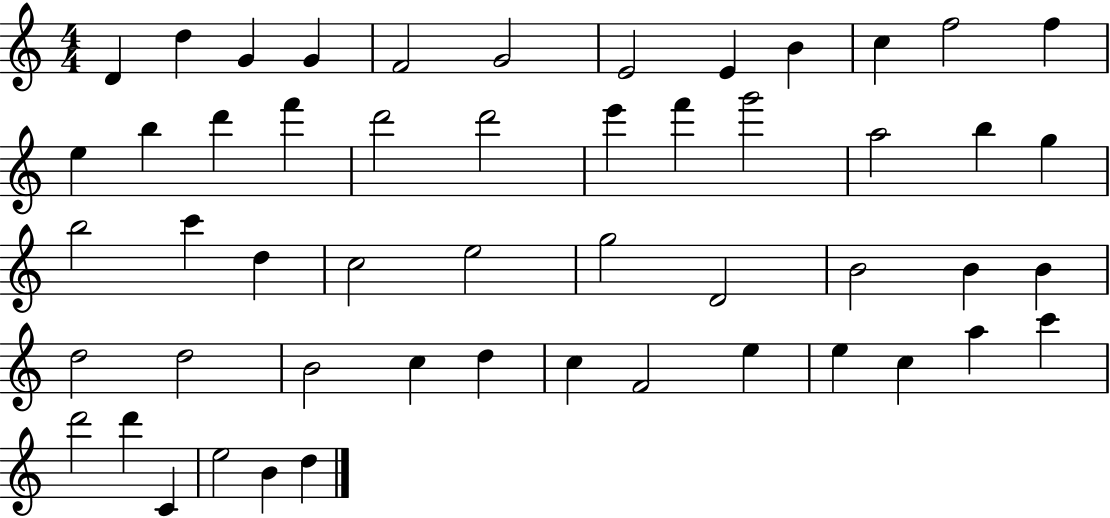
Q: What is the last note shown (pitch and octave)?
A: D5